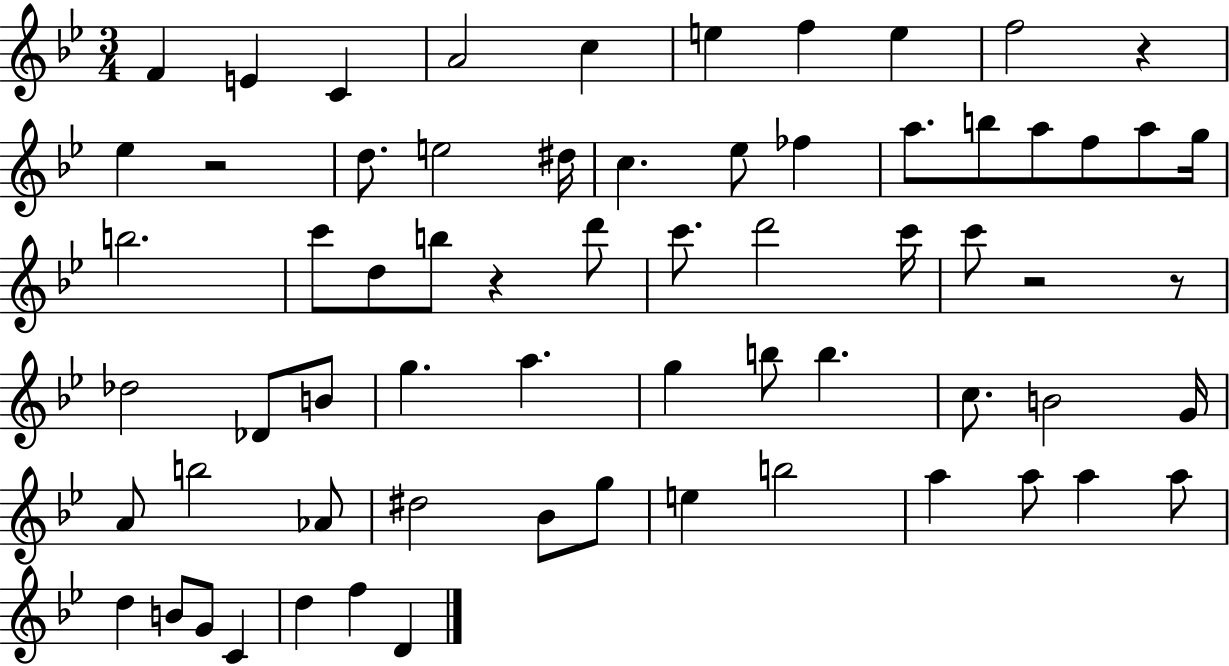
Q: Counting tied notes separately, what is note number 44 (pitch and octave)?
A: B5